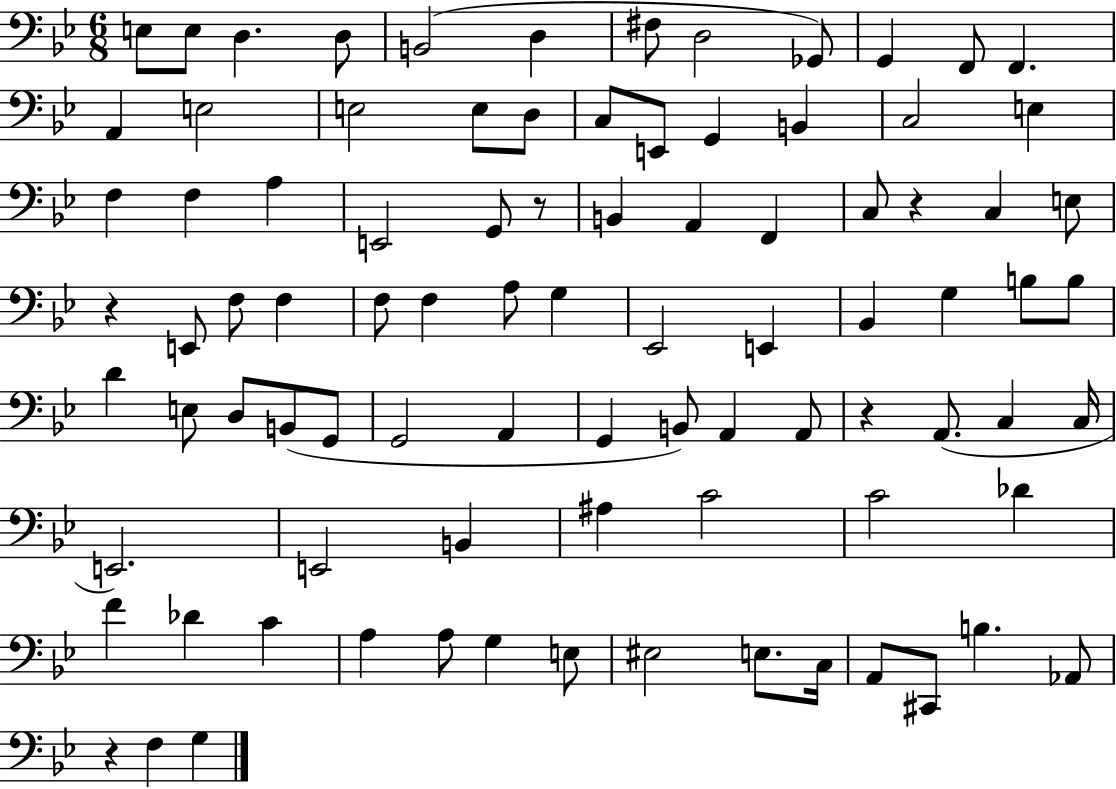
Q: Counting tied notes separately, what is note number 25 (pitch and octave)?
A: F3